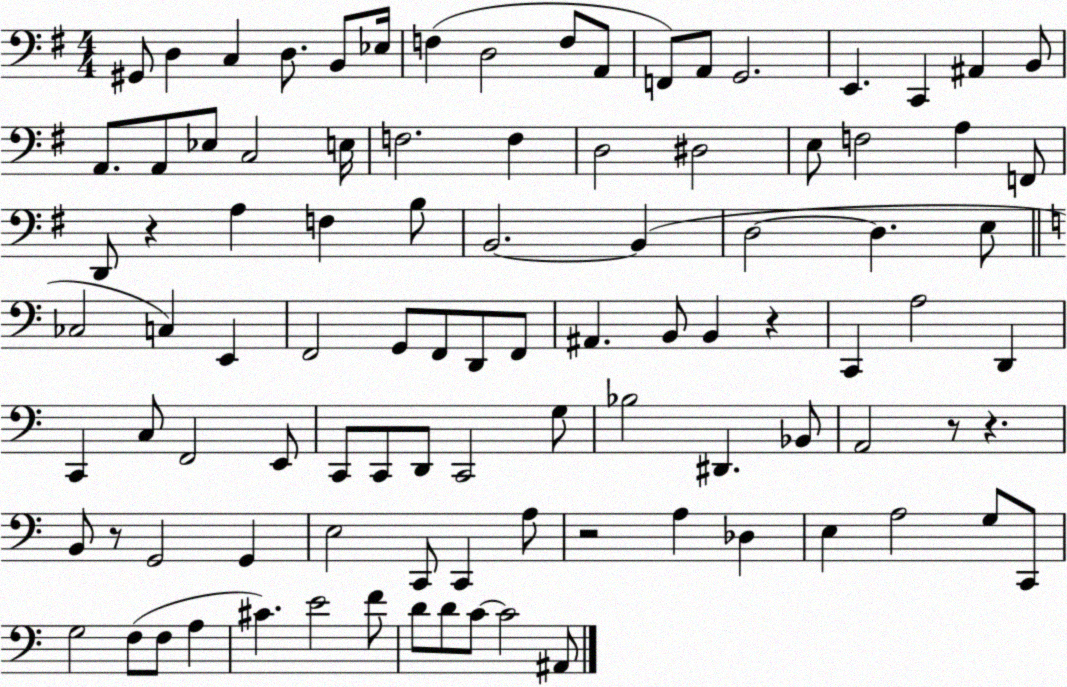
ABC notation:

X:1
T:
M:4/4
L:1/8
K:G clef=bass
^G,, D,2 C,2 D,3/2 B,, _E,/2 | (=F,2 D,4 =F, A,, | =F,,) A,, G,,6 | E,,3 C,,2 ^A,,2 B,, |
A,,3/2 A,, _E, C,4 =E,/2 | =F,6 =F,2 | D,4 ^D,4 | E, =F,4 A,2 =F,, |
D,, z2 A,2 =F,2 B, | B,,6- (B,,2 | D,4- D,3 E, ||
K:C clef=bass
_C,4 =C,2) E,,2 | F,,4 G,, F,, D,, F,, | ^A,,3 B,, B,,2 z2 | C,,2 A,4 D,,2 |
C,,2 C, F,,4 E,, | C,, C,, D,, C,,4 G, | _B,4 ^D,,3 _B,, | A,,4 z z3 |
B,, z G,,4 G,,2 | E,4 C,, C,,2 A, | z4 A,2 _D,2 | E,2 A,4 G, C,, |
G,4 (F, F, A,2 | ^C3) E4 F | D D C- C4 ^A,, |]